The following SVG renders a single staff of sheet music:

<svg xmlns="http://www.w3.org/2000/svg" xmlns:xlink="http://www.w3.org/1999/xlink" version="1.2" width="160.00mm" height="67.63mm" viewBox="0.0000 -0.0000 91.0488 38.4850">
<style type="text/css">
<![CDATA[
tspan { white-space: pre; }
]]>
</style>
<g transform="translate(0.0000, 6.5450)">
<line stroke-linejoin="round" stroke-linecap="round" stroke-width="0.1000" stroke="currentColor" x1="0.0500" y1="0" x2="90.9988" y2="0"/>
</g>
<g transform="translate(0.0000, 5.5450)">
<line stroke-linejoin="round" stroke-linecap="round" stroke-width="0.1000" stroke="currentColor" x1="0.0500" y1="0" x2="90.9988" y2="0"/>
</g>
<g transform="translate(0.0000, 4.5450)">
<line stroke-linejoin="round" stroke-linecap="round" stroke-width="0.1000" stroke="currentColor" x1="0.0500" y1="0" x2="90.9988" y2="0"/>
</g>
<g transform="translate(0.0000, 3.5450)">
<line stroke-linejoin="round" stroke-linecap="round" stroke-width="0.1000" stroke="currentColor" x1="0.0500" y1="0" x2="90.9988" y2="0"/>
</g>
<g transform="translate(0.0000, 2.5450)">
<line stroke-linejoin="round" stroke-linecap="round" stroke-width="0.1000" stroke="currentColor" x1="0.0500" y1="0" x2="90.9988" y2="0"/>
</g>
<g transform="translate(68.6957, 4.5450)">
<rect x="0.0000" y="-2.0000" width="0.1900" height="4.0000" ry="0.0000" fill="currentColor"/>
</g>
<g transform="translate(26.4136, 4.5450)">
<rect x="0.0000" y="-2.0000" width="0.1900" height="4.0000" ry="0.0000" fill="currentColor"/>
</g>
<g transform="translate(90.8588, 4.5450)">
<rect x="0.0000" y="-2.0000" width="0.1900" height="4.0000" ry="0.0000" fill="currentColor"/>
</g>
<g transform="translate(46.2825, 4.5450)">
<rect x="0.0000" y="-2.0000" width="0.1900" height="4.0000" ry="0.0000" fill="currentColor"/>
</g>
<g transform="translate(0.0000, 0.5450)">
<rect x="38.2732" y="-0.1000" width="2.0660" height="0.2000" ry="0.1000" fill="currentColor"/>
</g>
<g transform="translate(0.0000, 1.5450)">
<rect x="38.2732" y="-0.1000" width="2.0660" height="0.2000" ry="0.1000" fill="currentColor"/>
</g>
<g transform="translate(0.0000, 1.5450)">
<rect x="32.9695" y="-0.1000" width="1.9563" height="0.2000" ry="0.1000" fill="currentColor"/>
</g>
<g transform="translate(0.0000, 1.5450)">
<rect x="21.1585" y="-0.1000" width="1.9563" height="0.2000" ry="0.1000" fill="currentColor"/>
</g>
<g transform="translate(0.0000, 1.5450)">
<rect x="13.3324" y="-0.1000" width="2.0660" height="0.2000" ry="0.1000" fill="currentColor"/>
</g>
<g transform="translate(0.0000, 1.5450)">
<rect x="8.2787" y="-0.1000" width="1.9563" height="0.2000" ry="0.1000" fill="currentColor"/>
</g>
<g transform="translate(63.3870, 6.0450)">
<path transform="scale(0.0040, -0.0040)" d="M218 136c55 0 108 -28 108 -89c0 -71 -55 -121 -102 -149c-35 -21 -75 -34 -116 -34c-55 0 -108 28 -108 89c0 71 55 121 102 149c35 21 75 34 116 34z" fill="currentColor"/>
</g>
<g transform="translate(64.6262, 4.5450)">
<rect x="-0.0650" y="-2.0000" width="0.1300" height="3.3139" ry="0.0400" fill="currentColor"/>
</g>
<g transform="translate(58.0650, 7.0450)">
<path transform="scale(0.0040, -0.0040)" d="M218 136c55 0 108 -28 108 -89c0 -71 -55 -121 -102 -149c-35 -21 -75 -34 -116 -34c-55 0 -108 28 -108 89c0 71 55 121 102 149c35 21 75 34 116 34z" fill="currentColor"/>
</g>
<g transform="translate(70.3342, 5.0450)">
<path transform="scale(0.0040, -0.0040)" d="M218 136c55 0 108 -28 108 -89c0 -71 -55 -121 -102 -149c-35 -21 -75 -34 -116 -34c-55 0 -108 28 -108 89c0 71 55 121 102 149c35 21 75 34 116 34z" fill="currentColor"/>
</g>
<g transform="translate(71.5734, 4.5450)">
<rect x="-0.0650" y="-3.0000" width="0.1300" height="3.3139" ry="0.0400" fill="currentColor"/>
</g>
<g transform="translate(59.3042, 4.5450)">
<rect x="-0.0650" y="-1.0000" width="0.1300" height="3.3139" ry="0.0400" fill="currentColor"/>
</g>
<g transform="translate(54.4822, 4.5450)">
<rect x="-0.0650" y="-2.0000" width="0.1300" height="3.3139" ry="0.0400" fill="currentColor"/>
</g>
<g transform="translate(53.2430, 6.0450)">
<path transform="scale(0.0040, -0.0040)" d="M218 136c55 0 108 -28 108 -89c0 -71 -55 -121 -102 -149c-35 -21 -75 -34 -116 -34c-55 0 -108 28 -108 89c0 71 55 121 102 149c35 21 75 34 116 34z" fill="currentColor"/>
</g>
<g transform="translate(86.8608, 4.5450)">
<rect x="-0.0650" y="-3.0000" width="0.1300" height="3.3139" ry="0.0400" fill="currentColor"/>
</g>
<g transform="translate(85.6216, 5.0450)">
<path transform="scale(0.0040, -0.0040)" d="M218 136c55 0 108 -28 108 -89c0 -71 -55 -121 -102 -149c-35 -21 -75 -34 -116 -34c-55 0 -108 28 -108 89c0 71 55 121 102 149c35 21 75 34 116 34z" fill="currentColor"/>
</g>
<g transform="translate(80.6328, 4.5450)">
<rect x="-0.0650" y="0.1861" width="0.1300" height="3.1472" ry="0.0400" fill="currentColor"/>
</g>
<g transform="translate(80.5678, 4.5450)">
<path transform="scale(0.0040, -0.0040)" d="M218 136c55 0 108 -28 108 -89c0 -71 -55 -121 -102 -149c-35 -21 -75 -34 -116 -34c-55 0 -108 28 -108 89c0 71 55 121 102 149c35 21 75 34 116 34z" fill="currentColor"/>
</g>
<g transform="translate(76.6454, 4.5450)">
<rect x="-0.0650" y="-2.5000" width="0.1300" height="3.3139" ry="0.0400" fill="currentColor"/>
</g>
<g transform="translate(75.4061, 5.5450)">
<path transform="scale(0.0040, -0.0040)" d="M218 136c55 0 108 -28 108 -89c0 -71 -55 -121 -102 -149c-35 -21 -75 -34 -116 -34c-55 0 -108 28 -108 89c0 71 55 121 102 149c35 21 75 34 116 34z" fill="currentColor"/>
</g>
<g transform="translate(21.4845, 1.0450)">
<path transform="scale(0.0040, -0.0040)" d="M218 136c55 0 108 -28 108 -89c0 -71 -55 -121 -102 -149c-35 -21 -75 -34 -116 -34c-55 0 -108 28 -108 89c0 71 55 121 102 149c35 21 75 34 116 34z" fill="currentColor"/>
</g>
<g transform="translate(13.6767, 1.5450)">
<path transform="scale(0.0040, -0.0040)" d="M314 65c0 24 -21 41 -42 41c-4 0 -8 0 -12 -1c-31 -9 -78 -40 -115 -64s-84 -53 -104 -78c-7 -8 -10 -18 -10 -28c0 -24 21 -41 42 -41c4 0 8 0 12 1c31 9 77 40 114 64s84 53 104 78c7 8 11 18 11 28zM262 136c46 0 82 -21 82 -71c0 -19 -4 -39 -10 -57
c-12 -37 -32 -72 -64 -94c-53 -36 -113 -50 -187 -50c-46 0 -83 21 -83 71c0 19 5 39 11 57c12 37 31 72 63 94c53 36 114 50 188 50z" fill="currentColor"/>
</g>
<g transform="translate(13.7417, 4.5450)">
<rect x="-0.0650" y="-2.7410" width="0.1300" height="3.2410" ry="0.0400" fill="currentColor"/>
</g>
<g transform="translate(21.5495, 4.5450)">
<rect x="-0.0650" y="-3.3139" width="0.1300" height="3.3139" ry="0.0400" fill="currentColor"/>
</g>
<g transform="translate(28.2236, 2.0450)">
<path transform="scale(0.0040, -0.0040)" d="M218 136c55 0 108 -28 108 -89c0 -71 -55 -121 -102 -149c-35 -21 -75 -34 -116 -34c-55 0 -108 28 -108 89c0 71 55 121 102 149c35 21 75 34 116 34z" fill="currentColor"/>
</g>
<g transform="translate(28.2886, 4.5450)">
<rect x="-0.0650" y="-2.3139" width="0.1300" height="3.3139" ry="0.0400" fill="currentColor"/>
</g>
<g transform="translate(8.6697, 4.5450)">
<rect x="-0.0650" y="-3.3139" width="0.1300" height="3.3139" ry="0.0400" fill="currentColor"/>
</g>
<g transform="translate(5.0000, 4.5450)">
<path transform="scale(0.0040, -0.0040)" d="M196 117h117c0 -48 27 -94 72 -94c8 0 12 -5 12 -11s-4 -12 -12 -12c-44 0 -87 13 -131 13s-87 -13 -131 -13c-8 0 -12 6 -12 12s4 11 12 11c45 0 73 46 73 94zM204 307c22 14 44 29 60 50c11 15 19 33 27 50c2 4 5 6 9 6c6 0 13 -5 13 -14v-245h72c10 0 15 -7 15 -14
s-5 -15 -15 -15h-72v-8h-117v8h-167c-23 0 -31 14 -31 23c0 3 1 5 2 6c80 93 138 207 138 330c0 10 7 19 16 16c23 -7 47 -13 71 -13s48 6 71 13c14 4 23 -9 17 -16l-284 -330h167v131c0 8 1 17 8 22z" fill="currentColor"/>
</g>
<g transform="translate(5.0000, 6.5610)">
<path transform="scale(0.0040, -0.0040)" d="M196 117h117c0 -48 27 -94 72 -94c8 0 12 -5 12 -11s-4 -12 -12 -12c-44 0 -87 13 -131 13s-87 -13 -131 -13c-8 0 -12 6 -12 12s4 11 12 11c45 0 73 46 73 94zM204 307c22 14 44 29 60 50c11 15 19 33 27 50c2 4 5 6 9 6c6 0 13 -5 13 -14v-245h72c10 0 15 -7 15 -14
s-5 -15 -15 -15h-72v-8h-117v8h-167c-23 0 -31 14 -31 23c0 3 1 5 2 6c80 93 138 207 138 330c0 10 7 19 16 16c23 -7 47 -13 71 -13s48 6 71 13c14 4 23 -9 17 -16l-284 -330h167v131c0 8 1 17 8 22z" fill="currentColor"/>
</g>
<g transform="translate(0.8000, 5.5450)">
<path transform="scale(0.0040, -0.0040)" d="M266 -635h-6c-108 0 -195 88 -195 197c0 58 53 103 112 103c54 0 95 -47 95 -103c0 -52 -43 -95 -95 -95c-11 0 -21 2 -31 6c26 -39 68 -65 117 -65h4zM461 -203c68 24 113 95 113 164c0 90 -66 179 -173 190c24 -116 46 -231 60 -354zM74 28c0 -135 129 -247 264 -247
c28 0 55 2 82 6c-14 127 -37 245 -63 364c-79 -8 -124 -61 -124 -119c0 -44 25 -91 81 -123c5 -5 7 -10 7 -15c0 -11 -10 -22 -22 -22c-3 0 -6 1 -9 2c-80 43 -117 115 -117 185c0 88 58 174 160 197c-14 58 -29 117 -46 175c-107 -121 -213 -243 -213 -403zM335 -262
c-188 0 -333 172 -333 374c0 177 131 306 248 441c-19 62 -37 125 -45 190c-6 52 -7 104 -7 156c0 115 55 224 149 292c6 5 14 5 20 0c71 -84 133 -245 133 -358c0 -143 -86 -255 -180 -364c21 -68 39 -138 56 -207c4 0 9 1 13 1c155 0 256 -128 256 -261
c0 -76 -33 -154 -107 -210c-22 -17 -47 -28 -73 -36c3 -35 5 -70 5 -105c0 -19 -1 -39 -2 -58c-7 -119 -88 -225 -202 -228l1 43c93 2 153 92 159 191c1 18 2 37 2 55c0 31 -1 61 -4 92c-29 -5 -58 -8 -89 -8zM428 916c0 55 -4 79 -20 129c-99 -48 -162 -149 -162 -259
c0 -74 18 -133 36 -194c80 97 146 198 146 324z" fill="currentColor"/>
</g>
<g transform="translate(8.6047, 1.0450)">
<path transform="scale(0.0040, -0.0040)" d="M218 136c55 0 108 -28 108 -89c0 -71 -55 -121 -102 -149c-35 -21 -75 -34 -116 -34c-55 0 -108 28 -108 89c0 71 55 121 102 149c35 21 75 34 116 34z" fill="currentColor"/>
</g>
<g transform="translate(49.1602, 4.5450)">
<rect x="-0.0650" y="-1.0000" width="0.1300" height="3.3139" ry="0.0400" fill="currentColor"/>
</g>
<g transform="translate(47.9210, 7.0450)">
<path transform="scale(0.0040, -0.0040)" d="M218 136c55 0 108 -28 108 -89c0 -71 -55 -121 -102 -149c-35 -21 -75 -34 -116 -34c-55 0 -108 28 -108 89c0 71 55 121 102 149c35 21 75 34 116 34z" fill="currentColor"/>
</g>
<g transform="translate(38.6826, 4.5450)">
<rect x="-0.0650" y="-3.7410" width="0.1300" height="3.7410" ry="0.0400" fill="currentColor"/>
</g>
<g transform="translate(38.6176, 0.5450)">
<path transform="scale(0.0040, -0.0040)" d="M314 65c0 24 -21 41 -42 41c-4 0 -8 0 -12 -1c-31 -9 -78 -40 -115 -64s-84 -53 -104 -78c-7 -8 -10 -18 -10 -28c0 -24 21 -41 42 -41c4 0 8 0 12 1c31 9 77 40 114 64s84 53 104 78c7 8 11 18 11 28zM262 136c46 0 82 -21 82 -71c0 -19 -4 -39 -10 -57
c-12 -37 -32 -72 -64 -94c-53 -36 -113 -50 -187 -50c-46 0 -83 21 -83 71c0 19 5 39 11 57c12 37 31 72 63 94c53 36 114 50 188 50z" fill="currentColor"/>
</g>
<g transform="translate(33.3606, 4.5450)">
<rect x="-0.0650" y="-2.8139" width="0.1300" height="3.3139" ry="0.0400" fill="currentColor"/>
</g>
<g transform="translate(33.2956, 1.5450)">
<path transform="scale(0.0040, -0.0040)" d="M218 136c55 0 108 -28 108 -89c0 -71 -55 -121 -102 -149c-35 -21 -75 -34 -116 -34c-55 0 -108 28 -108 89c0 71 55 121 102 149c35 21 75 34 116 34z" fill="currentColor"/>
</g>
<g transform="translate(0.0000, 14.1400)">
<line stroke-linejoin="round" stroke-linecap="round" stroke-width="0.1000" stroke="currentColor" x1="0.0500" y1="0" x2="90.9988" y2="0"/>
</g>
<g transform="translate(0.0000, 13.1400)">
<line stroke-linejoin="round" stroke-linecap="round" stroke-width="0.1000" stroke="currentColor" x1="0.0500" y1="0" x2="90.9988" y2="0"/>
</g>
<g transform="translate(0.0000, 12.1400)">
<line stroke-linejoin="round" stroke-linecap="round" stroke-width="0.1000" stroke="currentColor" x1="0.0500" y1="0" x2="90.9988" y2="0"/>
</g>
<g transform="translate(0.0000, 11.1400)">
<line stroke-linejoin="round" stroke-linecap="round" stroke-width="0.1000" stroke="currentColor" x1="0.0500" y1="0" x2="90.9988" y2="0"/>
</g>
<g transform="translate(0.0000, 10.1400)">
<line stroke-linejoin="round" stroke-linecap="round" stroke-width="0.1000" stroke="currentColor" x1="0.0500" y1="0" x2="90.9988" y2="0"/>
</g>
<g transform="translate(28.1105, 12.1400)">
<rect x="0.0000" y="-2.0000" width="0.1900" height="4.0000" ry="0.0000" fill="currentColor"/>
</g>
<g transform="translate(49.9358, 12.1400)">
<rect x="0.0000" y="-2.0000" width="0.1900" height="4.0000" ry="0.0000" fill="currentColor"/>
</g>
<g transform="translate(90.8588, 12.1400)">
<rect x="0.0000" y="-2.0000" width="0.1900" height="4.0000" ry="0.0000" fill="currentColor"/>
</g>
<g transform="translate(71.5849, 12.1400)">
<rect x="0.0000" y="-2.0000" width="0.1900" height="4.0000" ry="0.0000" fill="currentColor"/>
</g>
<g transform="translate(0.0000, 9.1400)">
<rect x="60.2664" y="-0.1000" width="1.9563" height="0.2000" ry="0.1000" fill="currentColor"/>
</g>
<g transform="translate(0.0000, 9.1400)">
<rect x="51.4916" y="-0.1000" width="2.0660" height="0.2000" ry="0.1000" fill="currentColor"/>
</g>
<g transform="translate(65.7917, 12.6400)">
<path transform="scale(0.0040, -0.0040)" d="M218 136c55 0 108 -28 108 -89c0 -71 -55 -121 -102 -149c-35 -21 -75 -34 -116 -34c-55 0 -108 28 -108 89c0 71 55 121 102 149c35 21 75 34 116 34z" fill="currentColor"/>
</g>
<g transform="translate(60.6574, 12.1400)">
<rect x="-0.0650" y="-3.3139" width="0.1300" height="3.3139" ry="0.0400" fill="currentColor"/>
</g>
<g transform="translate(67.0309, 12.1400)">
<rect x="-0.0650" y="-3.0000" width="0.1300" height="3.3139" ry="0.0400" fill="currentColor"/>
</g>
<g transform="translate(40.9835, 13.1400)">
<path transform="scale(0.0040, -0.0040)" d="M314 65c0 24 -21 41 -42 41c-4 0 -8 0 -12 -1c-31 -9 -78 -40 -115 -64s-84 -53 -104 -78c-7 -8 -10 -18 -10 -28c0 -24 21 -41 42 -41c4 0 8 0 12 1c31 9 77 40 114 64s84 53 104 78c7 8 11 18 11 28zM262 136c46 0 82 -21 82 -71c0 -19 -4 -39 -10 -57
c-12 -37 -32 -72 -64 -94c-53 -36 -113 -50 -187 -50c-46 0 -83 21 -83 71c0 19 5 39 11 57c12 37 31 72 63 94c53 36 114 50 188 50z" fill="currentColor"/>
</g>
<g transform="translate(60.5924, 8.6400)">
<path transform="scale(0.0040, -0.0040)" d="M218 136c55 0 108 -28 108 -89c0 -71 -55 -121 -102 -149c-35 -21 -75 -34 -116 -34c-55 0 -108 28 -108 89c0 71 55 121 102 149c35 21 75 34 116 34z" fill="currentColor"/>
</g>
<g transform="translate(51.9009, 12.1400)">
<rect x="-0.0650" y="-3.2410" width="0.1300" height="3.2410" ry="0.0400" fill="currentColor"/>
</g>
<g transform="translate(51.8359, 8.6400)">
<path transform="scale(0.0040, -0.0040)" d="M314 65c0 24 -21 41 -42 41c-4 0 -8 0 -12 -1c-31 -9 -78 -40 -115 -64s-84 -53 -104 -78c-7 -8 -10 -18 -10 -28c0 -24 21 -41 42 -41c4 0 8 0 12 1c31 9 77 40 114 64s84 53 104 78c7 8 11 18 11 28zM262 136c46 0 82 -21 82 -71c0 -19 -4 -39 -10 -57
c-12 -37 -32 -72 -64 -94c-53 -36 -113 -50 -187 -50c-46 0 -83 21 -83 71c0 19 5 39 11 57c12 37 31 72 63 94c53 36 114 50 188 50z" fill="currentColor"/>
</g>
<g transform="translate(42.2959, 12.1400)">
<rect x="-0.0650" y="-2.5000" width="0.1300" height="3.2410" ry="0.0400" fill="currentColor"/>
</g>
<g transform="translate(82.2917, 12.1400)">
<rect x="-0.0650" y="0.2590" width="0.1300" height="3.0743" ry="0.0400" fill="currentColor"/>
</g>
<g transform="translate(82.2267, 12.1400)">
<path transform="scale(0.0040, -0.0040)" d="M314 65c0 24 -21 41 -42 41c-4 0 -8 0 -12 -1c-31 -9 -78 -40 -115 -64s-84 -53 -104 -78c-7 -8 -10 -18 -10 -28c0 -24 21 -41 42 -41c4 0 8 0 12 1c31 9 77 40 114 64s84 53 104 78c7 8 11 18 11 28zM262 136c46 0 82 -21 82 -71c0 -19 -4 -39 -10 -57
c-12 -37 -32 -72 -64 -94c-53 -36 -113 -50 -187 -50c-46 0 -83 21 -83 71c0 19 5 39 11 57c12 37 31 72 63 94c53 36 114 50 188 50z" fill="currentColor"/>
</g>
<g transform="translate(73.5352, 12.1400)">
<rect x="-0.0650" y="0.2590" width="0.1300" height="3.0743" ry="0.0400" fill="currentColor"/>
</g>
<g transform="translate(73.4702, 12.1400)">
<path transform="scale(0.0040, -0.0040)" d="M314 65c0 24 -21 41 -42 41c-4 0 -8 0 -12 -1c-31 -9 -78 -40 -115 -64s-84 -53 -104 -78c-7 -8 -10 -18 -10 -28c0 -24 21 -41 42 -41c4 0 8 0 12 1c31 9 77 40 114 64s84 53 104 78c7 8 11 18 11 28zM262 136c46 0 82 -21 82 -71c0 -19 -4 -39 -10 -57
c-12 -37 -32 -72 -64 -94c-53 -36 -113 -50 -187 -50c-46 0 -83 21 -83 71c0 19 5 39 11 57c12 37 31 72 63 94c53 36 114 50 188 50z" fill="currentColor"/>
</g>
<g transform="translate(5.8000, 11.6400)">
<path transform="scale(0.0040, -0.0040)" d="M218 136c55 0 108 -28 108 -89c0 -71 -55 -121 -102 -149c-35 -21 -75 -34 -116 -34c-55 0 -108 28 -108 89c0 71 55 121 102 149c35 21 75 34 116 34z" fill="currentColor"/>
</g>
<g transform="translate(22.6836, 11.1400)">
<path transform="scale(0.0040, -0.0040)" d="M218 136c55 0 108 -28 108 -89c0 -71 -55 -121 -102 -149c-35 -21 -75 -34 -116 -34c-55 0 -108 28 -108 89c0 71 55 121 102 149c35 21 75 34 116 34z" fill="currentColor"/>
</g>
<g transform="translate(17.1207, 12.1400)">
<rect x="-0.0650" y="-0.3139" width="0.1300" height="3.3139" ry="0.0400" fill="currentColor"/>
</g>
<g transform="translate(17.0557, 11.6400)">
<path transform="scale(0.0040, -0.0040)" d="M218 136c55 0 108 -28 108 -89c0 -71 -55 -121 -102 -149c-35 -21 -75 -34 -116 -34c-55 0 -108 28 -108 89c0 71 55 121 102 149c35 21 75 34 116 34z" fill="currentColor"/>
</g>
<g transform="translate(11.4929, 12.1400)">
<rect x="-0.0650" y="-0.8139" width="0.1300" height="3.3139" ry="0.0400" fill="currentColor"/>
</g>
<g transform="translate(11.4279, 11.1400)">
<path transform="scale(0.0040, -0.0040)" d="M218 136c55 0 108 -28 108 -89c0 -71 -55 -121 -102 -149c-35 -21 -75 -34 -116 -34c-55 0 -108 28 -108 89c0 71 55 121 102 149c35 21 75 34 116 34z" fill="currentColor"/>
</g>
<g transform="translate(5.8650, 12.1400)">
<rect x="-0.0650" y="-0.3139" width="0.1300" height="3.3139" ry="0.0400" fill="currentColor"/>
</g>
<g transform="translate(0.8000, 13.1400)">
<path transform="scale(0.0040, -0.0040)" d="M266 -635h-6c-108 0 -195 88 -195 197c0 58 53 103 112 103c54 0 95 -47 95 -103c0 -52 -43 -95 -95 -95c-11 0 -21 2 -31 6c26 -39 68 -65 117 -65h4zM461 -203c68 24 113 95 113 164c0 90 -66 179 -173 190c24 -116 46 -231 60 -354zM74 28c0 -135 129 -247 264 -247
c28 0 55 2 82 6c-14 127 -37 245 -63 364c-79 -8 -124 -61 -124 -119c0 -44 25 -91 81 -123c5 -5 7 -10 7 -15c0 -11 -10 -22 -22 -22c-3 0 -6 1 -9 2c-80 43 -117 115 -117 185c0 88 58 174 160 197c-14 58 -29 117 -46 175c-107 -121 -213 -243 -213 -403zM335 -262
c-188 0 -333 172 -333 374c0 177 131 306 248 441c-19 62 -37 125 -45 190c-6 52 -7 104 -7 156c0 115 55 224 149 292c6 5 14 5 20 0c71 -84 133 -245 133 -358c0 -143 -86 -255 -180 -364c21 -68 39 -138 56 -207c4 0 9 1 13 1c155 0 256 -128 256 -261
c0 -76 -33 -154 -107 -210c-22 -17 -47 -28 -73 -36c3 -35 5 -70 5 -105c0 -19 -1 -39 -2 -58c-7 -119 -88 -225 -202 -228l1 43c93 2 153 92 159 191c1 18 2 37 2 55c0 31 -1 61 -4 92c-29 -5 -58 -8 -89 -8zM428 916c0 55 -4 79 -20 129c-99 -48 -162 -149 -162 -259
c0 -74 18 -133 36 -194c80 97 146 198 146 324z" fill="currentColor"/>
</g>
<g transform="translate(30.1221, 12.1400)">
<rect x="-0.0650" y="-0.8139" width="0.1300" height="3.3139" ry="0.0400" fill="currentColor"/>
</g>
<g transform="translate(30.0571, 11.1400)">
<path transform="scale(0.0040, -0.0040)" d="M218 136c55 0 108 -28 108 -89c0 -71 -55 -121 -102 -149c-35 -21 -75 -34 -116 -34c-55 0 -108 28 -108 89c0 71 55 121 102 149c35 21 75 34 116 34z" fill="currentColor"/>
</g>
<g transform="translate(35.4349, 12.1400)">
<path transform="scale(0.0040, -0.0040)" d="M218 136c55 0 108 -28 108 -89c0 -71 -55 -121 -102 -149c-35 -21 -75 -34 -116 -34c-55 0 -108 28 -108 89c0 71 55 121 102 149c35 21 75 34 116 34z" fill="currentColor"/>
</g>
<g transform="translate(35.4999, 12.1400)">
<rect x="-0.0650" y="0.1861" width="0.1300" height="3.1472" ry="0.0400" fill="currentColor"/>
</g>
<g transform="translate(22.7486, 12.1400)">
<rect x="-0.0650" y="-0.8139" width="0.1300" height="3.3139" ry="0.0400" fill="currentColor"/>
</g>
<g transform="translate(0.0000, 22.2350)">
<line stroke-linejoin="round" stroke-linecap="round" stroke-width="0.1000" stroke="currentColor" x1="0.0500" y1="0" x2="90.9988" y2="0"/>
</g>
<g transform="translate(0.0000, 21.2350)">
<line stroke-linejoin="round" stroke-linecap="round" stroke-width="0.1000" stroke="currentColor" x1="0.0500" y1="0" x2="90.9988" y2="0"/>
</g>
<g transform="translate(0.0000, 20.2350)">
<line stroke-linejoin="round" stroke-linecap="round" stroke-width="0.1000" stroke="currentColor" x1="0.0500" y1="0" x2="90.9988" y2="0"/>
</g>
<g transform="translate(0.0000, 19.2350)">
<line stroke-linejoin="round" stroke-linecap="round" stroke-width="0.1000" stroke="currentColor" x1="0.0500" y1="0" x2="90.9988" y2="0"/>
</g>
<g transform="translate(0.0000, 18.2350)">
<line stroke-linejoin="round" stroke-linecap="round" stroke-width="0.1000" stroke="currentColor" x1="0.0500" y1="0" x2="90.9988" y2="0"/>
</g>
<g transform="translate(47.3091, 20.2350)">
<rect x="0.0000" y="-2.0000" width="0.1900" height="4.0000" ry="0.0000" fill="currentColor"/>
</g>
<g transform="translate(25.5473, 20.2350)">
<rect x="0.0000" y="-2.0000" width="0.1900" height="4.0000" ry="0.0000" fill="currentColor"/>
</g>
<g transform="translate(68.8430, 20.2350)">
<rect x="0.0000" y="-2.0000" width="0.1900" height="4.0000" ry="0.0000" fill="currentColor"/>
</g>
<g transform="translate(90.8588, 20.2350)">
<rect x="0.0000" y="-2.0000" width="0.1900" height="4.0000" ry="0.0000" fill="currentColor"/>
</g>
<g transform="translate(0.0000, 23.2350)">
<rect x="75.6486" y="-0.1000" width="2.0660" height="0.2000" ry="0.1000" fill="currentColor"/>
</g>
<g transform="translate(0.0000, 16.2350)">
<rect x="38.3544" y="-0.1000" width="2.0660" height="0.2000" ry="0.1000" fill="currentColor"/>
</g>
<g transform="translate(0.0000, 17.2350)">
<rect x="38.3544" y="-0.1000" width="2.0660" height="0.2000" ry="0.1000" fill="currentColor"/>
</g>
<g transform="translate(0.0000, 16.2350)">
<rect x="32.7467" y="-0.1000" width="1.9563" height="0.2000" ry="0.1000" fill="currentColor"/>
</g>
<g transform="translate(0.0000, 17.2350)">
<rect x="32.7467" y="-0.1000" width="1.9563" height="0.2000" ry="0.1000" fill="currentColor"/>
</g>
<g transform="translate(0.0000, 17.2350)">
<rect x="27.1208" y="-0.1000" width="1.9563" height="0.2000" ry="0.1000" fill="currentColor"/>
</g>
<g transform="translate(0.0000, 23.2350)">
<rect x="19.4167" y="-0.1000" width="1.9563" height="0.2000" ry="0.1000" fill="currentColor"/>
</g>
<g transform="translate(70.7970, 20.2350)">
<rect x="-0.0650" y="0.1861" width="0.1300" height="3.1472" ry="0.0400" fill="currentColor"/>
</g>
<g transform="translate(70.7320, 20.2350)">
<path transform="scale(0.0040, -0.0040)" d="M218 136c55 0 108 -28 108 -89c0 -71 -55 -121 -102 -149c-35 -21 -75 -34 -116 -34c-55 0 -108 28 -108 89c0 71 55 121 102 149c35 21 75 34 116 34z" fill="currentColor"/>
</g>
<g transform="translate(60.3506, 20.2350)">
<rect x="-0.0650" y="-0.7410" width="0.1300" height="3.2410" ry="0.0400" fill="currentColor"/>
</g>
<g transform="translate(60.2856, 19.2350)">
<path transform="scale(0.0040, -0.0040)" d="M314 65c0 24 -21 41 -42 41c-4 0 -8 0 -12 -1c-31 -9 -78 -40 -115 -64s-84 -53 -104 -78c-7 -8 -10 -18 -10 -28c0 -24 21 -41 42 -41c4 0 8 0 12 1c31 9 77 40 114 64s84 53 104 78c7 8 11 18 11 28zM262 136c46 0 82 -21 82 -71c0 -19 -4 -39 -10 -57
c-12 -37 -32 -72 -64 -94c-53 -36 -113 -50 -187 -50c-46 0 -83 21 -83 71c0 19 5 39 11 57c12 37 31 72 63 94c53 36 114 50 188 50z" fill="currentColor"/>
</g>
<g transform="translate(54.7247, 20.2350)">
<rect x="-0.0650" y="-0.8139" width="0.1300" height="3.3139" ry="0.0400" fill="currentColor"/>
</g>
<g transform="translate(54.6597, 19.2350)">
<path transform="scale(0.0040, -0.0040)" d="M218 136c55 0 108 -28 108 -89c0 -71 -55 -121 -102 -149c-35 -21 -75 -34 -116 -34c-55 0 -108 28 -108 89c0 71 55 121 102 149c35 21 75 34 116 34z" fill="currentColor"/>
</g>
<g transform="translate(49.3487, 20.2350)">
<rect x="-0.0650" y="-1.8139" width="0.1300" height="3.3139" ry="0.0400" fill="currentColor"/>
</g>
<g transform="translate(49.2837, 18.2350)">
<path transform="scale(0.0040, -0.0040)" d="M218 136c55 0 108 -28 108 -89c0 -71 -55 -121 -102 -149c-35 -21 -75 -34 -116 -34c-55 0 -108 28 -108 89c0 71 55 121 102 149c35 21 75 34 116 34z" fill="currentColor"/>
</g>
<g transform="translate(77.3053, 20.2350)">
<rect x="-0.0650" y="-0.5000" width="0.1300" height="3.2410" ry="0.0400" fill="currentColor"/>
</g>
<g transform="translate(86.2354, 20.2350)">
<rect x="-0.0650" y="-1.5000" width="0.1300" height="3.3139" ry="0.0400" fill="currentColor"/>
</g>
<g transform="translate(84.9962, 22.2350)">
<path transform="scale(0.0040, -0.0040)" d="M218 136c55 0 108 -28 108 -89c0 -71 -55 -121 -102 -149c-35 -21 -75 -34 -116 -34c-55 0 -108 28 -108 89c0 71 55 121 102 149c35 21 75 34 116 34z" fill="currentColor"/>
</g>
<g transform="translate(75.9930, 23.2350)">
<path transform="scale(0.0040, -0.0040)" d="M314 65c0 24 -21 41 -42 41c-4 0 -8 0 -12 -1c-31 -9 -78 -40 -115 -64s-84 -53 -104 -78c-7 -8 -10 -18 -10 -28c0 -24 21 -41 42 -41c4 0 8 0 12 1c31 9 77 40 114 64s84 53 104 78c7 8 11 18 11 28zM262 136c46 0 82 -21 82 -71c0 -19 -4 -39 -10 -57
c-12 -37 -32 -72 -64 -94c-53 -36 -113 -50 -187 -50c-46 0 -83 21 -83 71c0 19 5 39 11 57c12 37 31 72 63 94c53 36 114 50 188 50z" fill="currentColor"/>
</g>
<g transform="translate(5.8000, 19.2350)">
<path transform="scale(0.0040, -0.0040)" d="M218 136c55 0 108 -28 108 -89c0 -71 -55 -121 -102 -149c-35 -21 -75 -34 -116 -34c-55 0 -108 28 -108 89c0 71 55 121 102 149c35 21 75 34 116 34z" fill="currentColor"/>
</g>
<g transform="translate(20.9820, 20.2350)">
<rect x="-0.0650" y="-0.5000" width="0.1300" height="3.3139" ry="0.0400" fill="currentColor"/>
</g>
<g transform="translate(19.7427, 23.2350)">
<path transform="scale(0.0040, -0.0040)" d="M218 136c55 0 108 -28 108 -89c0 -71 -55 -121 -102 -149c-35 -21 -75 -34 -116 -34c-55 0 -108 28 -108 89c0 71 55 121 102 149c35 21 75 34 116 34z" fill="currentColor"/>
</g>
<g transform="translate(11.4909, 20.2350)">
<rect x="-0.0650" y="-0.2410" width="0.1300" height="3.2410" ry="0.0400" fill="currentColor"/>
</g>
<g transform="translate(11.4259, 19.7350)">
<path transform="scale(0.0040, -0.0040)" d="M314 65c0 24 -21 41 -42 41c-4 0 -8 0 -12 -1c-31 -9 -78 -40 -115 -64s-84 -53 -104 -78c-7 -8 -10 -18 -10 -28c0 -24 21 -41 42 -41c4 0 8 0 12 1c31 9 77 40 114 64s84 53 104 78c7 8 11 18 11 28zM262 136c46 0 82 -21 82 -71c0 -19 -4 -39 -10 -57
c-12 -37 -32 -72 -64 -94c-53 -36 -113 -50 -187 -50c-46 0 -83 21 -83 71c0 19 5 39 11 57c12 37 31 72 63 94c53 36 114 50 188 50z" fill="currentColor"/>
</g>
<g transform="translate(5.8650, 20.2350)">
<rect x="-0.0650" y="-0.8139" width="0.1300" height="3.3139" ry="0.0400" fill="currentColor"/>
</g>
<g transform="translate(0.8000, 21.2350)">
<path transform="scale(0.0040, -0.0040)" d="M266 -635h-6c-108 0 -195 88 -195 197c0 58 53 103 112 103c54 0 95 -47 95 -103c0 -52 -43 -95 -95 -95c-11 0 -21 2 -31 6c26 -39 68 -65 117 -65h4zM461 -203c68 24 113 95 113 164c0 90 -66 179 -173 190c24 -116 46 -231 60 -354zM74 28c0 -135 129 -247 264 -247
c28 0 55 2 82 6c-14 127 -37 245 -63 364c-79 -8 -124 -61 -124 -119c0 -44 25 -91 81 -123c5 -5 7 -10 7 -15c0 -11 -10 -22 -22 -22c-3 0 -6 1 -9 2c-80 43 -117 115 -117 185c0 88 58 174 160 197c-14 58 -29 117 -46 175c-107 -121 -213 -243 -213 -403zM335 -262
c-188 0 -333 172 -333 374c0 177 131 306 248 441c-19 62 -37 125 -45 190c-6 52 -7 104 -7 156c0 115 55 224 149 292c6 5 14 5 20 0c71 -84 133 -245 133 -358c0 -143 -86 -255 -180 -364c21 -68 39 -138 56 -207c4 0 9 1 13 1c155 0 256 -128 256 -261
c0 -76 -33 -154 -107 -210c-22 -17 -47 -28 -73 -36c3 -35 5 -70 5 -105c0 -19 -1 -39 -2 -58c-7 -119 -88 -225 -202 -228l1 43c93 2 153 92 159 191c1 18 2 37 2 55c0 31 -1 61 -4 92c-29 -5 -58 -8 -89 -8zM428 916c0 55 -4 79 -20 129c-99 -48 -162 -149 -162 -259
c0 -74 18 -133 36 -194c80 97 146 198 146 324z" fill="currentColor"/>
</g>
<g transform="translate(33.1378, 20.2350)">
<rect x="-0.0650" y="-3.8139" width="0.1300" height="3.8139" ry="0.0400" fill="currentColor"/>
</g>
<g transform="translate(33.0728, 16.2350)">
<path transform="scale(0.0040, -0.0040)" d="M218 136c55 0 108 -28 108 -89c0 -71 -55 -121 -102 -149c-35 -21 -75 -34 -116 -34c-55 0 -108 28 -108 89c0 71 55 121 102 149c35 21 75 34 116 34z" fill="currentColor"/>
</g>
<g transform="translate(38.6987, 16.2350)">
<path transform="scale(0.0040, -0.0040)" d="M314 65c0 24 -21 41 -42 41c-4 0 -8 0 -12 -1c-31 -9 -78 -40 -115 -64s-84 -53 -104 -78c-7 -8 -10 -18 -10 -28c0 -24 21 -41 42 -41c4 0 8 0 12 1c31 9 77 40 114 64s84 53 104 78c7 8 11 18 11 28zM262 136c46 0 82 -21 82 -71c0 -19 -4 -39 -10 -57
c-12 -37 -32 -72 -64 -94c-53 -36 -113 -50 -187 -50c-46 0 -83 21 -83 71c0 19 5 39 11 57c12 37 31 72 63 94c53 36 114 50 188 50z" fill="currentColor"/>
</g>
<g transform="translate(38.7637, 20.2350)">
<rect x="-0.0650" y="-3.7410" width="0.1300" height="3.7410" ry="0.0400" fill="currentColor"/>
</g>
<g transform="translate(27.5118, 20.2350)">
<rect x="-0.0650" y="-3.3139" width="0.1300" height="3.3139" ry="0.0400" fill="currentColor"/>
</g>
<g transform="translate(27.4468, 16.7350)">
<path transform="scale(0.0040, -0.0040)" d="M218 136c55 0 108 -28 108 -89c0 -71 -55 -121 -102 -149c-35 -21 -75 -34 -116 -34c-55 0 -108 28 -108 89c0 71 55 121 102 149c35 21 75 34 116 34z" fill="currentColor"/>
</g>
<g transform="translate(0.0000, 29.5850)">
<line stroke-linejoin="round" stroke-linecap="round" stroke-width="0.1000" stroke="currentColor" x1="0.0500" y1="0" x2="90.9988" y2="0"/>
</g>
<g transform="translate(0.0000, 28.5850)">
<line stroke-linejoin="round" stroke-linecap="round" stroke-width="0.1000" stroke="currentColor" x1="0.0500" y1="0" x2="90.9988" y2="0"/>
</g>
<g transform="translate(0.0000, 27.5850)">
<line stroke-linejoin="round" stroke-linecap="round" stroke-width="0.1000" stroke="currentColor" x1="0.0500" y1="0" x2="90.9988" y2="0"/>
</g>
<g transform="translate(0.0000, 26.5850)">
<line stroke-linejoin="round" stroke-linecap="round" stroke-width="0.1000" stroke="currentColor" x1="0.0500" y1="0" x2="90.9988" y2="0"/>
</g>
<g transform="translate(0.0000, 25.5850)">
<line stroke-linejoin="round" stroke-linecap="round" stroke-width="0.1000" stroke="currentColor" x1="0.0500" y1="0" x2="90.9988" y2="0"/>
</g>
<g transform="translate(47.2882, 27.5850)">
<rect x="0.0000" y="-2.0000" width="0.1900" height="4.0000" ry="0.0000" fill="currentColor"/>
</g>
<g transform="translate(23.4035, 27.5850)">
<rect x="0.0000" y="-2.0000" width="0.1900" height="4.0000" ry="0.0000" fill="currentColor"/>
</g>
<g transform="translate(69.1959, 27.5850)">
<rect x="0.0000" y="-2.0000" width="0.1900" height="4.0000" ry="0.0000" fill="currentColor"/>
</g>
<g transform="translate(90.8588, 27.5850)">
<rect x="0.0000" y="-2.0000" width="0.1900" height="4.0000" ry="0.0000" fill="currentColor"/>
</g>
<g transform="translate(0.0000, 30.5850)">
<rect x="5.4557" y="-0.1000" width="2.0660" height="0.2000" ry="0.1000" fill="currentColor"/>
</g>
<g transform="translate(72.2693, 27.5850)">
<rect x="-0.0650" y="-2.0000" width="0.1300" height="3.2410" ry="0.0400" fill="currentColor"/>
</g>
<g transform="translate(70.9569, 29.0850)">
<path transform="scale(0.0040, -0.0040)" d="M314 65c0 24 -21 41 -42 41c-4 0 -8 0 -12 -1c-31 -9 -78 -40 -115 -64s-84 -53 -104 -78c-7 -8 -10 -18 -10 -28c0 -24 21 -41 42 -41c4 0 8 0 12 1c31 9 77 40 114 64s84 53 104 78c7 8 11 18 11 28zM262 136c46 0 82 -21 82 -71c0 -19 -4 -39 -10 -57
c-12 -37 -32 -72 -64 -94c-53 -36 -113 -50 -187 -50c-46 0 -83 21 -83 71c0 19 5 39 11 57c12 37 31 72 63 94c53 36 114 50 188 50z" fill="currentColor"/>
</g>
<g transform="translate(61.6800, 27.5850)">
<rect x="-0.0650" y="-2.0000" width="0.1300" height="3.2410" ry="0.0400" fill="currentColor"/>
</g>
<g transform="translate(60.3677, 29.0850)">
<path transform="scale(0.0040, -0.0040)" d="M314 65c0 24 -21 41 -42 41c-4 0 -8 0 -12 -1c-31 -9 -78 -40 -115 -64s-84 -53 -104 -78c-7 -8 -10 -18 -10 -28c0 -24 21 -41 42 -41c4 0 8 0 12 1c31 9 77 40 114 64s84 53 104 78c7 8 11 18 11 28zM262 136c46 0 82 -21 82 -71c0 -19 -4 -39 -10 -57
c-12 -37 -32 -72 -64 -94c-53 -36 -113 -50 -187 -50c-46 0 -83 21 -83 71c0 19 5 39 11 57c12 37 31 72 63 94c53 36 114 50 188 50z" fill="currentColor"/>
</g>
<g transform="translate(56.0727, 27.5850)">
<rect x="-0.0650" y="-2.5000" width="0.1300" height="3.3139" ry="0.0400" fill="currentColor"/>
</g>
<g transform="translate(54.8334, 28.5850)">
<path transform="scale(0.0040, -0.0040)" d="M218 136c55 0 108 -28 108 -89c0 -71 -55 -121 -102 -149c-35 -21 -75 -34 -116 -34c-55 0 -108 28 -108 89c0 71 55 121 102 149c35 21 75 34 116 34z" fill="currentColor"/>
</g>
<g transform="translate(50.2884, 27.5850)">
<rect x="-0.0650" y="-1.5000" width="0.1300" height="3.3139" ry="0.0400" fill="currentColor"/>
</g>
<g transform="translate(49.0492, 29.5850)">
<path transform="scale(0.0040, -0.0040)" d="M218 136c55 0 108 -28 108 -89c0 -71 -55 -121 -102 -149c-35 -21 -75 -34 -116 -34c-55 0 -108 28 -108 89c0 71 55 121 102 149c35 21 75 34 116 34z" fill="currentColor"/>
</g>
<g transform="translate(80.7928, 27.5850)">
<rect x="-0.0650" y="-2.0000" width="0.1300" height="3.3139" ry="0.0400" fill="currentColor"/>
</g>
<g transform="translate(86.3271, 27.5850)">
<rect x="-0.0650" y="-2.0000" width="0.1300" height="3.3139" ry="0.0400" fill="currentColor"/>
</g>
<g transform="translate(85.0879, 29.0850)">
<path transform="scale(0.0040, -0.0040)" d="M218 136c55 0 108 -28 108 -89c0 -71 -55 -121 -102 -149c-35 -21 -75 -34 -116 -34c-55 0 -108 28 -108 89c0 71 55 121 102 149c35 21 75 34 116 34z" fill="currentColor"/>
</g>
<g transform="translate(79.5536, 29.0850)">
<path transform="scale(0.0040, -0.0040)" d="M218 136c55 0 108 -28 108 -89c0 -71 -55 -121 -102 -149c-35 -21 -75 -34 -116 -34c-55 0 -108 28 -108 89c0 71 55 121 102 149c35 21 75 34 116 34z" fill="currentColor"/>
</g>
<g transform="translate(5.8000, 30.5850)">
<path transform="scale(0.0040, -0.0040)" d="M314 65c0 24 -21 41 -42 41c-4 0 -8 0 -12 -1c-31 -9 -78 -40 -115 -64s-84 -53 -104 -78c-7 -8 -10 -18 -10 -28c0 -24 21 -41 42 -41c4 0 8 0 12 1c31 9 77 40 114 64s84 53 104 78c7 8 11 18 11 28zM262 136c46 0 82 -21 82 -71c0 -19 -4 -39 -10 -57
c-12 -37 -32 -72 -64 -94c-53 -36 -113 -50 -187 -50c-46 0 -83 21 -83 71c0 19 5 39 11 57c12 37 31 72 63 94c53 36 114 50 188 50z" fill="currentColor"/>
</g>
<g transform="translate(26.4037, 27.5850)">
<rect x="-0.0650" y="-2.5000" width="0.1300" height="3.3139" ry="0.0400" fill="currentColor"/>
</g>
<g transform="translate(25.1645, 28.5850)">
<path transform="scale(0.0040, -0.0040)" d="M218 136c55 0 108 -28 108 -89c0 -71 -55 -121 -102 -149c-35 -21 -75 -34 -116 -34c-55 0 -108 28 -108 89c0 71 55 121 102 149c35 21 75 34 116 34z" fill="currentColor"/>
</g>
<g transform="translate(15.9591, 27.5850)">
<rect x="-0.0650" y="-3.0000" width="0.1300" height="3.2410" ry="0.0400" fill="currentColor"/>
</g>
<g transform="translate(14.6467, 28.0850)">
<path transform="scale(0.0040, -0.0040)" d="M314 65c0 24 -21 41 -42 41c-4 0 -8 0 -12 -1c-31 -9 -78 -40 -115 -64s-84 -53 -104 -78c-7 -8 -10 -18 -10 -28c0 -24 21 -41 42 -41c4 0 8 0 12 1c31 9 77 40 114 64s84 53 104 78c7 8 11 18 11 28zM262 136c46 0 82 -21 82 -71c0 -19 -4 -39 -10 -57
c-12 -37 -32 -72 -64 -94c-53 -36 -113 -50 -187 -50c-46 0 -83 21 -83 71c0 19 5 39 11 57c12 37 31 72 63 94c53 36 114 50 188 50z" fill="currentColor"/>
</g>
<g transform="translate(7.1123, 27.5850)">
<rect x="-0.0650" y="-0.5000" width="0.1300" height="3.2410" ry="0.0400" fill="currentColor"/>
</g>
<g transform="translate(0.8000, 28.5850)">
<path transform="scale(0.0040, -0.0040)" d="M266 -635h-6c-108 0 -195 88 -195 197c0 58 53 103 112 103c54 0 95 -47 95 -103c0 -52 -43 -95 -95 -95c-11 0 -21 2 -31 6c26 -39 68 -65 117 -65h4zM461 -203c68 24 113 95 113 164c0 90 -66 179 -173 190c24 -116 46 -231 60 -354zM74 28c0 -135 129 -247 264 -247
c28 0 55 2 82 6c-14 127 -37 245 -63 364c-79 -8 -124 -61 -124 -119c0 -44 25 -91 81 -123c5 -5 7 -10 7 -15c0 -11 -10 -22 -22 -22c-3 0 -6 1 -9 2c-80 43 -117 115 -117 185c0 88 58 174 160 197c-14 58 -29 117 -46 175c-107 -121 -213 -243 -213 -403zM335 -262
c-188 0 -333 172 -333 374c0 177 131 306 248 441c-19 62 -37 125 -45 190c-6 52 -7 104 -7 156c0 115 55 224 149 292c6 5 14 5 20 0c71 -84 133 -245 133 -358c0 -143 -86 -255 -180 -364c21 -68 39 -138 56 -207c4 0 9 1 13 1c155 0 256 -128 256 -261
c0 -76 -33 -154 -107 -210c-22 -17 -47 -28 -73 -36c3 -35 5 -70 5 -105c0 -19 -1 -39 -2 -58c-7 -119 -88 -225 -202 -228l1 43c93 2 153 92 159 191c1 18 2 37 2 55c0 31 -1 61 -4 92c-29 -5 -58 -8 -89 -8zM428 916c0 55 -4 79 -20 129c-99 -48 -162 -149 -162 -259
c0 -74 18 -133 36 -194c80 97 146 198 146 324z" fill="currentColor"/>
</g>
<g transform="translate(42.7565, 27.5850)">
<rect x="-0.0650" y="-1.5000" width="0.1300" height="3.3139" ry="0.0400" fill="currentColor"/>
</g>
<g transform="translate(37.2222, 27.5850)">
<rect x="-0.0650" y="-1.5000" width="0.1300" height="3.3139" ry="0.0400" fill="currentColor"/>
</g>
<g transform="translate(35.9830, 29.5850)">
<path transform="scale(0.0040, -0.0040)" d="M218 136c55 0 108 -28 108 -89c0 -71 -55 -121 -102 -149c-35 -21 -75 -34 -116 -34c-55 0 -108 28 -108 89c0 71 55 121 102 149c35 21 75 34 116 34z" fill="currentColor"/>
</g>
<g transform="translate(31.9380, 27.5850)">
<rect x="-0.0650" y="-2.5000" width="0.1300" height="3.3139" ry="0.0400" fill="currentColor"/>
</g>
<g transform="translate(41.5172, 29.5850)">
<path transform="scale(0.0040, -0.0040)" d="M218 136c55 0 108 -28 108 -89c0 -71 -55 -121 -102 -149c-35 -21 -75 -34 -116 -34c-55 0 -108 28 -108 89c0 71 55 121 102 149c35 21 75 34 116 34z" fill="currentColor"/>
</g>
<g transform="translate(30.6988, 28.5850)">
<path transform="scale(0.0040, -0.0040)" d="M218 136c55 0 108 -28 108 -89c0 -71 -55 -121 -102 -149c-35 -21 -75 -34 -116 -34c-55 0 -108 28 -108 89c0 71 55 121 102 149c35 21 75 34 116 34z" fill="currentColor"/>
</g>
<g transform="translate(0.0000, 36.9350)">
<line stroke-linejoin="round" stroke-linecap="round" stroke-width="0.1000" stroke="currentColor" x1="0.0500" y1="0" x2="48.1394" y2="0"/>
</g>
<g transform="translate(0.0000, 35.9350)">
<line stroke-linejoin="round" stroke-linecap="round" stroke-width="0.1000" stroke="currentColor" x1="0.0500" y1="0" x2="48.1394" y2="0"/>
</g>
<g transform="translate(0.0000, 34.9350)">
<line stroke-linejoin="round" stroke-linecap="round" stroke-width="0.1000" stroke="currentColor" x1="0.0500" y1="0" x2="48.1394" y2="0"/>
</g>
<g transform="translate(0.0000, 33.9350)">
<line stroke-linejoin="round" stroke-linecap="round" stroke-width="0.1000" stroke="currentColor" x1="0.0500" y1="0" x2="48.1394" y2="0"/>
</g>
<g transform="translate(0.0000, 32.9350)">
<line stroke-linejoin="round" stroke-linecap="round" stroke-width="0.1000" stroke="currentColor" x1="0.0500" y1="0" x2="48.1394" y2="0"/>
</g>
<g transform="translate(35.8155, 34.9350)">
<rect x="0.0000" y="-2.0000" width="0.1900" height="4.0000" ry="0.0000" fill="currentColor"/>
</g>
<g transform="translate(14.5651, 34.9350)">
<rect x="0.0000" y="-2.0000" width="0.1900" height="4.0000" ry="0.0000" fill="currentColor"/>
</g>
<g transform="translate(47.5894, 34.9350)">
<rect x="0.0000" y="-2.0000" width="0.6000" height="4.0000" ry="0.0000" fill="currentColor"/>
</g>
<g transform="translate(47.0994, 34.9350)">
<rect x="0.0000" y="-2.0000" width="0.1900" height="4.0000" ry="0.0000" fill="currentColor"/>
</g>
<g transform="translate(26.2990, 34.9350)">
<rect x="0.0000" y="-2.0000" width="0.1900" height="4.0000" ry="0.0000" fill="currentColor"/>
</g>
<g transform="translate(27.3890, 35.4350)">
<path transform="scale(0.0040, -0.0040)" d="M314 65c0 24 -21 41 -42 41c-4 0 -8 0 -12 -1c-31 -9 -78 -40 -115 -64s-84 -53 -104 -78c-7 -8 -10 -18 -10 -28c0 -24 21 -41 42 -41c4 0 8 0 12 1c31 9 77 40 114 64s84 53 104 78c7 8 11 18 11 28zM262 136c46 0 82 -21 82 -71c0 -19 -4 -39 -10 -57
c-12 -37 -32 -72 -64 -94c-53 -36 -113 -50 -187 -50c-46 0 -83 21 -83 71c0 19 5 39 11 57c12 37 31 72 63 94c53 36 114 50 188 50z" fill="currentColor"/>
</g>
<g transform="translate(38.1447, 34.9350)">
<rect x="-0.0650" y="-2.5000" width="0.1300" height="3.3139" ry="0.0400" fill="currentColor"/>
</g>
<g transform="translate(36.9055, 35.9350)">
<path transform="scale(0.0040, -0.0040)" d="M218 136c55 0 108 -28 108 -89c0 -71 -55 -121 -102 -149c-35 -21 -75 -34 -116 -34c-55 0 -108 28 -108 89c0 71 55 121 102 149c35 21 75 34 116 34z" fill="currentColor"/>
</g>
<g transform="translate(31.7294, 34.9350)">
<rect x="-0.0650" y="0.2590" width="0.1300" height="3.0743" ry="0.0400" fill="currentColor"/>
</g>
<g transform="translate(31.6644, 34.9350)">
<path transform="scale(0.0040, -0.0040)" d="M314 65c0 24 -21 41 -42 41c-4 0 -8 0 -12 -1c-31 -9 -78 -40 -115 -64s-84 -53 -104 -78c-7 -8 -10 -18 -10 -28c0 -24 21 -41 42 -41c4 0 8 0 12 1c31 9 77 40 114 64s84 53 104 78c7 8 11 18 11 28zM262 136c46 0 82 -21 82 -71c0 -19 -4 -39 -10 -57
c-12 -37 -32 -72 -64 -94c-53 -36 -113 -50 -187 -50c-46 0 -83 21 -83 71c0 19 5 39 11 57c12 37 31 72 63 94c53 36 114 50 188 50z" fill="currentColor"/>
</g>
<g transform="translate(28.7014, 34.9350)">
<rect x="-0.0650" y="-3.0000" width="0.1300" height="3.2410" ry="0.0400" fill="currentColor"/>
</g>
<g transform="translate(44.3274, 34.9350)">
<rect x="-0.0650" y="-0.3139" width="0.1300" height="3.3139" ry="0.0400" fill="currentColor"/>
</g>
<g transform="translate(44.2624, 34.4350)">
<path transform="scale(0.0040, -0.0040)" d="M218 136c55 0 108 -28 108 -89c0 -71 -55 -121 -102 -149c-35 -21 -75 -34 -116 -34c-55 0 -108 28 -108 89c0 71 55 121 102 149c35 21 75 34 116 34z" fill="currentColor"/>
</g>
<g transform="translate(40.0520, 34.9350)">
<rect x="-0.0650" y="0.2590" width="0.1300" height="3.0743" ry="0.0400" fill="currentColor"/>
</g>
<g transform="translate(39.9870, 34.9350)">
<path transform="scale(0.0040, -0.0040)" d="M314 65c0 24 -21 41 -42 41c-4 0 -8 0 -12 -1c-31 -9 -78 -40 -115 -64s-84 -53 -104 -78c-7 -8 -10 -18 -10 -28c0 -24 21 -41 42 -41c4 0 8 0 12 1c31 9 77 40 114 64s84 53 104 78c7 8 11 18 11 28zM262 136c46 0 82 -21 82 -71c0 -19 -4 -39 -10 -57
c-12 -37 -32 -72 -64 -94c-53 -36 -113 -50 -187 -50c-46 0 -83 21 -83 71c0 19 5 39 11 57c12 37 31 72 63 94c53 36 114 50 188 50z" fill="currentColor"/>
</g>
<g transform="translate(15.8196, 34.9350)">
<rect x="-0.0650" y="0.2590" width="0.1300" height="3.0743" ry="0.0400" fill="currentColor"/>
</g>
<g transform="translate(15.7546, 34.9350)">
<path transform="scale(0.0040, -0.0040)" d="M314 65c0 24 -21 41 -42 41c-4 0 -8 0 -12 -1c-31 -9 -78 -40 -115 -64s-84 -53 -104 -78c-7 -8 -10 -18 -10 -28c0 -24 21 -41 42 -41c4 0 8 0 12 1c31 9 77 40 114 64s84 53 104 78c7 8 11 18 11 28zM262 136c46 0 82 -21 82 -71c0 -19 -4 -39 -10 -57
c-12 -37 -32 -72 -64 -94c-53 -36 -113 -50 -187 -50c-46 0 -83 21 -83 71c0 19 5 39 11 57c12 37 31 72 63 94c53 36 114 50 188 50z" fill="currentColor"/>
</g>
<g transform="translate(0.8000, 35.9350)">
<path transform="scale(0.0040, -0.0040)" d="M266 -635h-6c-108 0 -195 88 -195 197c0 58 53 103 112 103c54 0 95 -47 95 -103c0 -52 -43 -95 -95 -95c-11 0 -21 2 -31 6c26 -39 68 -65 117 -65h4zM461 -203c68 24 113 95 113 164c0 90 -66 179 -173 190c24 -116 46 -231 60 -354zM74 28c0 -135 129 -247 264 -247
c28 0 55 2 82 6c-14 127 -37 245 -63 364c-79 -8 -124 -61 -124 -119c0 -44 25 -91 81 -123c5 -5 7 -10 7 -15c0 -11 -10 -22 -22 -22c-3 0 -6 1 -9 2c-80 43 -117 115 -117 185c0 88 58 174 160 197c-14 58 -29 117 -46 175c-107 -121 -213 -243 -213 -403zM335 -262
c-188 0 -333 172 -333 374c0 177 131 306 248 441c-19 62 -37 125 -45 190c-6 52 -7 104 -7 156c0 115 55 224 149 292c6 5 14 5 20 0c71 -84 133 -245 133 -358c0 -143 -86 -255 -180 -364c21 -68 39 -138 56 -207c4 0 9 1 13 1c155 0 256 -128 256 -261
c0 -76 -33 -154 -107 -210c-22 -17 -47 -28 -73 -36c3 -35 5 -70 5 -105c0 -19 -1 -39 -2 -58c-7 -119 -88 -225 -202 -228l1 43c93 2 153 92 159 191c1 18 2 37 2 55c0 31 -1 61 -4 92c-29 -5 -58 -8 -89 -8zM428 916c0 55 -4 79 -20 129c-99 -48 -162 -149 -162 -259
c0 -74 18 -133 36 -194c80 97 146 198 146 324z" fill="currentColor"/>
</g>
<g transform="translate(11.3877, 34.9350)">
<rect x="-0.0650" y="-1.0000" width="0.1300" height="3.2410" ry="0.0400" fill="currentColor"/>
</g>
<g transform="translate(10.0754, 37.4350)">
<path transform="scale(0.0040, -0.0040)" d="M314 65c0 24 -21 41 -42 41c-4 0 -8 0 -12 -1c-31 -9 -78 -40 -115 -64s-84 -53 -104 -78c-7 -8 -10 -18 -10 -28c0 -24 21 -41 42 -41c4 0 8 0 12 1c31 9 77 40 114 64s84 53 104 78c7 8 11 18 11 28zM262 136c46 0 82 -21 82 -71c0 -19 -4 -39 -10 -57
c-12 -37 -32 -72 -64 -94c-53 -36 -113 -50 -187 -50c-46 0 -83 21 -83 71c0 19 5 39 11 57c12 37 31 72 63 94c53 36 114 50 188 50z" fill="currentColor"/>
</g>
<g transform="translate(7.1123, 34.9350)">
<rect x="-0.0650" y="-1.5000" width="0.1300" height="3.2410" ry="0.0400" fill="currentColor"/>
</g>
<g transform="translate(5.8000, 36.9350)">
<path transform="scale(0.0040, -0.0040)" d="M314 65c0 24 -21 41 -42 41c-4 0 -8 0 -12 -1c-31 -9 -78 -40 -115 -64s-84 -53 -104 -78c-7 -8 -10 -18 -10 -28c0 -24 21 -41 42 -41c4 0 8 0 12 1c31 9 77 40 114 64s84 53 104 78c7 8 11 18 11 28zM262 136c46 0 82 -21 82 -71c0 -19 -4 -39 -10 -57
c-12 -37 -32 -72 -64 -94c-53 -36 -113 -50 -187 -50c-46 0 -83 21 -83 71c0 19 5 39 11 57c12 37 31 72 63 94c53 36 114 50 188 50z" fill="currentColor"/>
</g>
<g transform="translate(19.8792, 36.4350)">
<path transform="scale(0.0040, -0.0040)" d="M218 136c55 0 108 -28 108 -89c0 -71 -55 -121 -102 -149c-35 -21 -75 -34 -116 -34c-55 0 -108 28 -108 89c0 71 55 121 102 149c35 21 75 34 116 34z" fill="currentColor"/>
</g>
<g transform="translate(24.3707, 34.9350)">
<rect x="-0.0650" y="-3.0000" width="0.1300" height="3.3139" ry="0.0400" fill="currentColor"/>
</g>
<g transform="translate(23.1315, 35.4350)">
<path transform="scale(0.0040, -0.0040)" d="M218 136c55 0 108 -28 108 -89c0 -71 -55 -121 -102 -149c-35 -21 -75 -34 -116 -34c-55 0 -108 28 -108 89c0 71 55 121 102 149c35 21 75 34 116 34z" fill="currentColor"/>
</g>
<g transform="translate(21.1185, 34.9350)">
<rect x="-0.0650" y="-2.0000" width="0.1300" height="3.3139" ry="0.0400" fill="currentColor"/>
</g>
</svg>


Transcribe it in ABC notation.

X:1
T:
M:4/4
L:1/8
K:C
b2 a4 b2 | g2 a2 c'4 | D2 F2 D2 F2 | A2 G2 B2 A2 |
c2 d2 c2 d2 | d2 B2 G4 | b4 b2 A2 | B4 B4 |
d2 c4 C2 | b2 c'2 c'4 | f2 d2 d4 | B2 C4 E2 |
C4 A4 | G2 G2 E2 E2 | E2 G2 F4 | F4 F2 F2 |
E4 D4 | B4 F2 A2 | A4 B4 | G2 B4 c2 |]